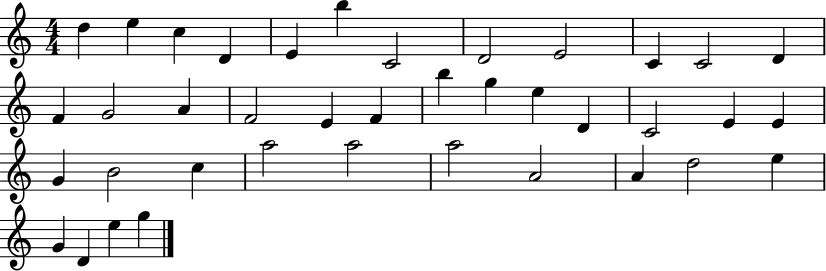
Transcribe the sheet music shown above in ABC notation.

X:1
T:
M:4/4
L:1/8
K:C
d2 e2 c2 D2 | E2 b2 C4 | D4 E4 | C2 C4 D2 |
F2 G4 A2 | F4 E2 F2 | b2 g2 e2 D2 | C4 E2 E2 |
G2 B4 c2 | a4 a4 | a4 A4 | A2 d4 e2 |
G2 D2 e2 g2 |]